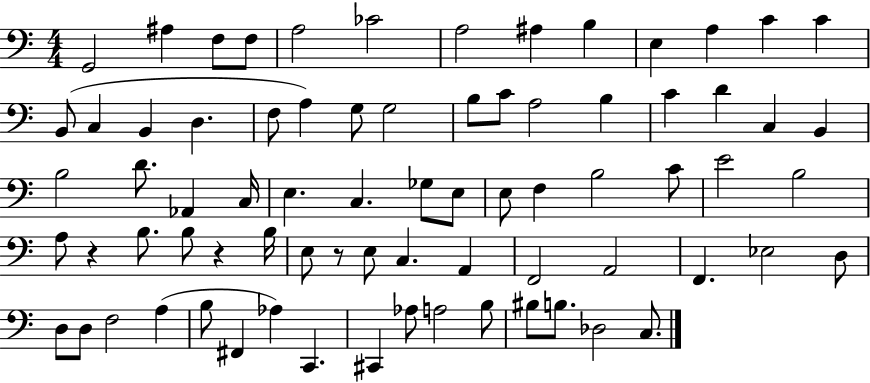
{
  \clef bass
  \numericTimeSignature
  \time 4/4
  \key c \major
  g,2 ais4 f8 f8 | a2 ces'2 | a2 ais4 b4 | e4 a4 c'4 c'4 | \break b,8( c4 b,4 d4. | f8 a4) g8 g2 | b8 c'8 a2 b4 | c'4 d'4 c4 b,4 | \break b2 d'8. aes,4 c16 | e4. c4. ges8 e8 | e8 f4 b2 c'8 | e'2 b2 | \break a8 r4 b8. b8 r4 b16 | e8 r8 e8 c4. a,4 | f,2 a,2 | f,4. ees2 d8 | \break d8 d8 f2 a4( | b8 fis,4 aes4) c,4. | cis,4 aes8 a2 b8 | bis8 b8. des2 c8. | \break \bar "|."
}